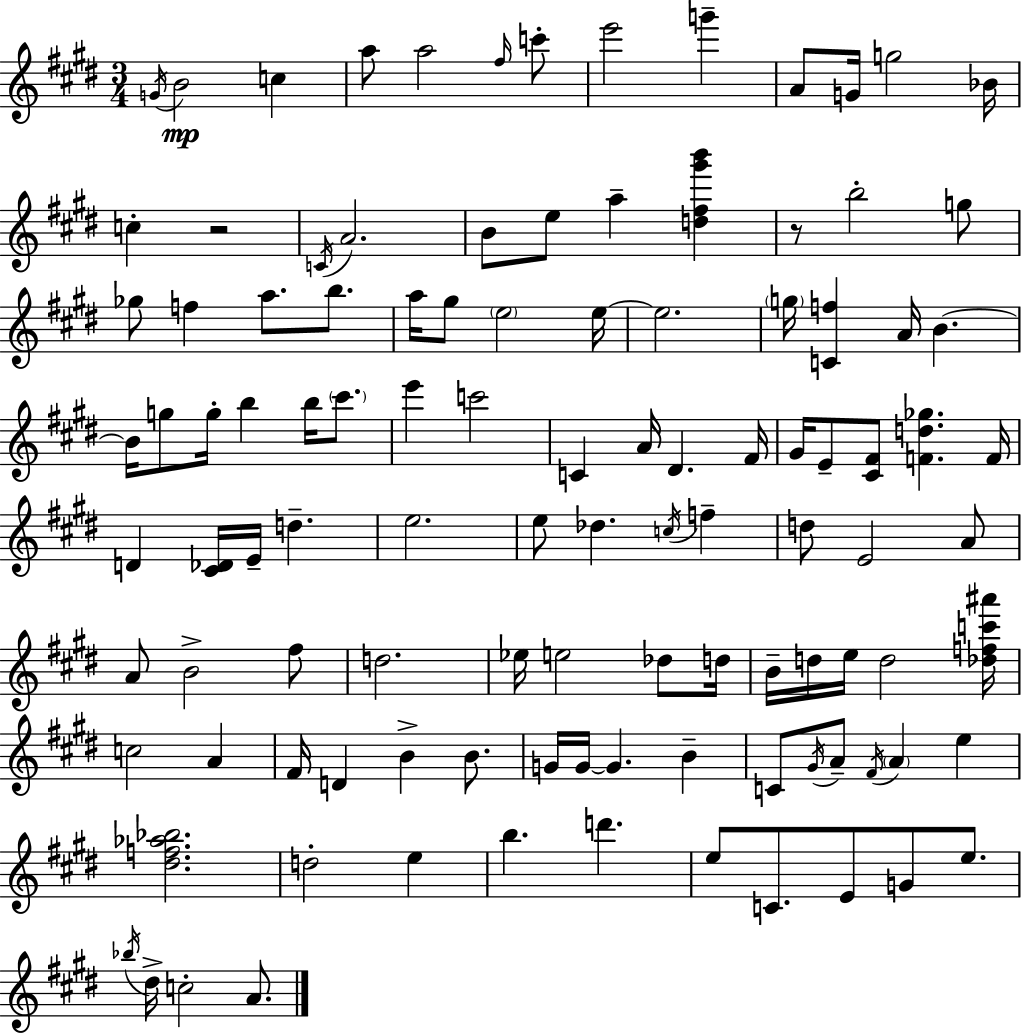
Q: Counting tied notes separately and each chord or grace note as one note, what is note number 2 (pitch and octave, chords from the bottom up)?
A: B4